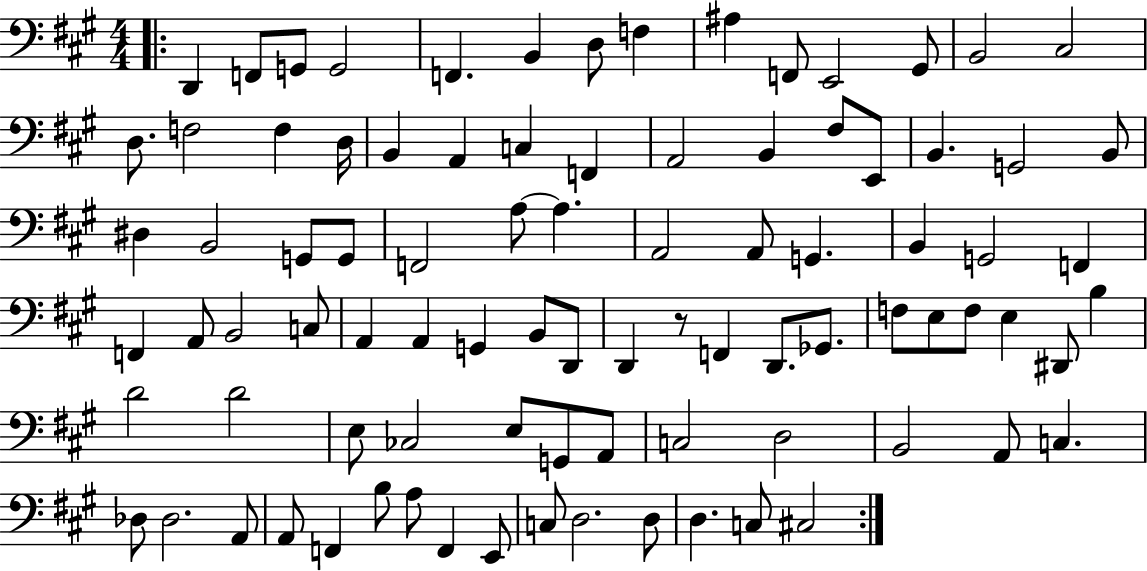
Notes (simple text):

D2/q F2/e G2/e G2/h F2/q. B2/q D3/e F3/q A#3/q F2/e E2/h G#2/e B2/h C#3/h D3/e. F3/h F3/q D3/s B2/q A2/q C3/q F2/q A2/h B2/q F#3/e E2/e B2/q. G2/h B2/e D#3/q B2/h G2/e G2/e F2/h A3/e A3/q. A2/h A2/e G2/q. B2/q G2/h F2/q F2/q A2/e B2/h C3/e A2/q A2/q G2/q B2/e D2/e D2/q R/e F2/q D2/e. Gb2/e. F3/e E3/e F3/e E3/q D#2/e B3/q D4/h D4/h E3/e Cb3/h E3/e G2/e A2/e C3/h D3/h B2/h A2/e C3/q. Db3/e Db3/h. A2/e A2/e F2/q B3/e A3/e F2/q E2/e C3/e D3/h. D3/e D3/q. C3/e C#3/h